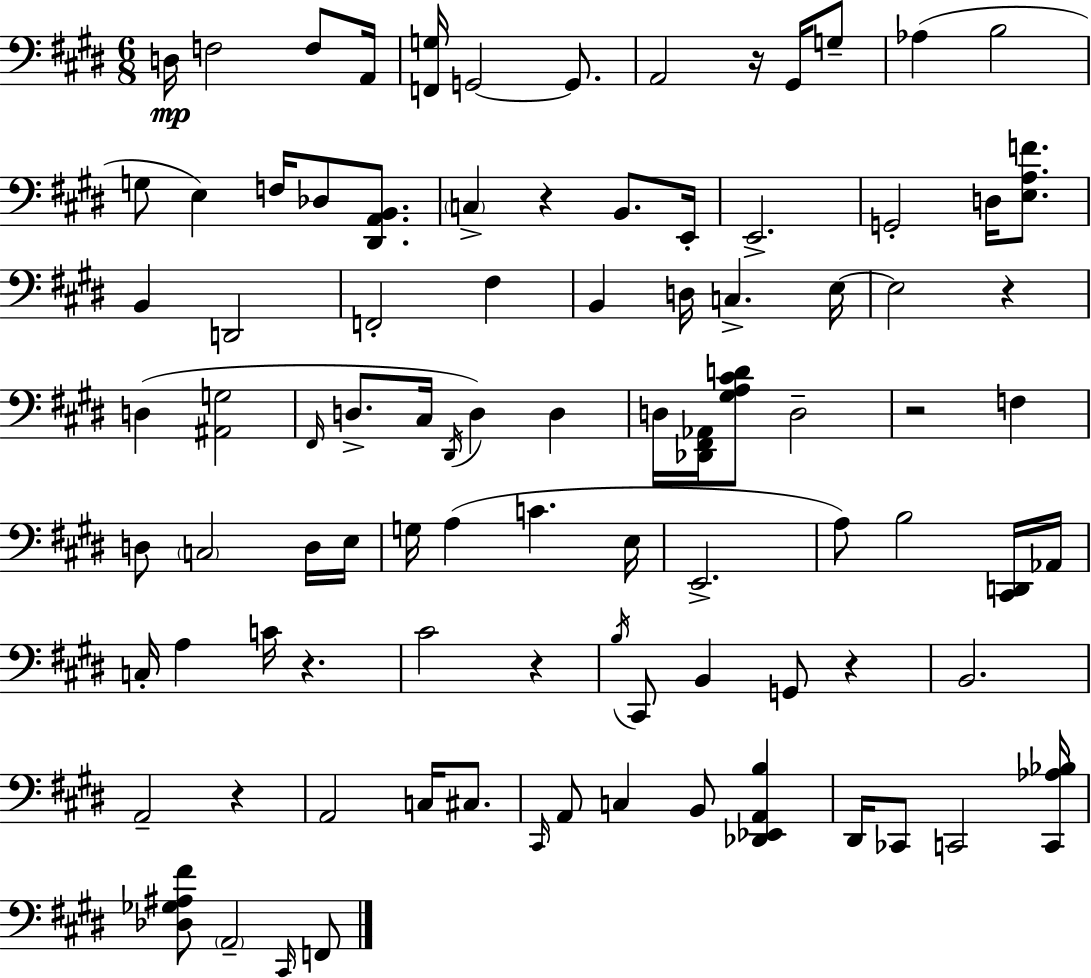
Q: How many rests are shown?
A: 8